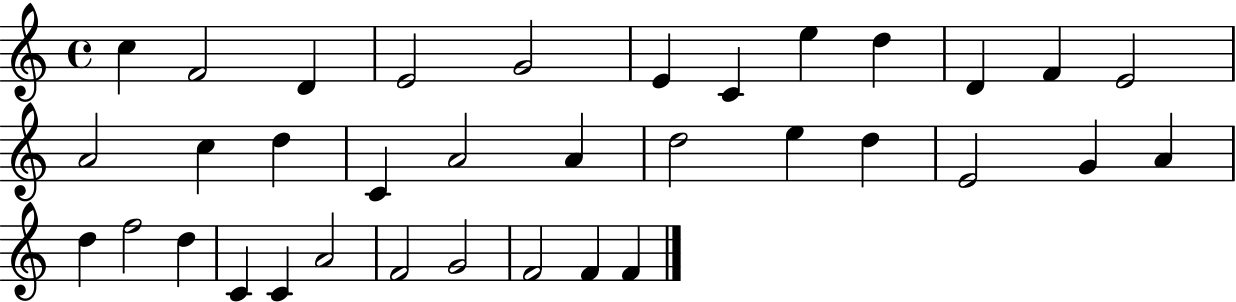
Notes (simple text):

C5/q F4/h D4/q E4/h G4/h E4/q C4/q E5/q D5/q D4/q F4/q E4/h A4/h C5/q D5/q C4/q A4/h A4/q D5/h E5/q D5/q E4/h G4/q A4/q D5/q F5/h D5/q C4/q C4/q A4/h F4/h G4/h F4/h F4/q F4/q